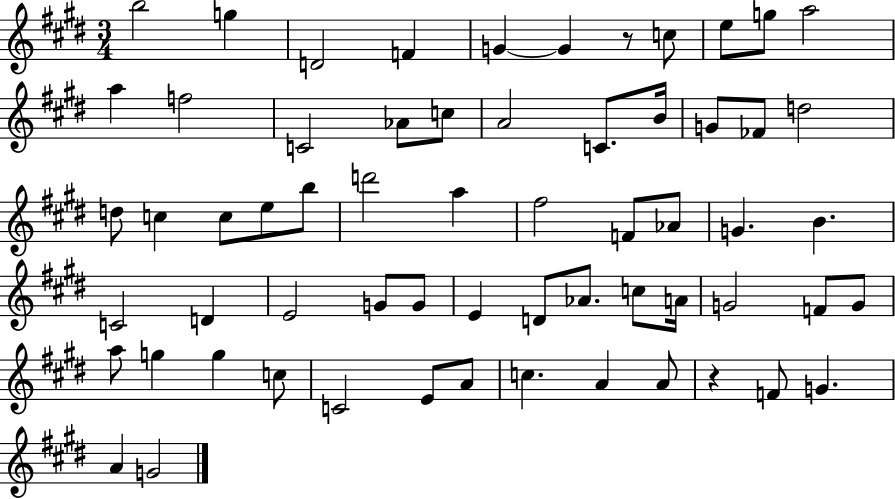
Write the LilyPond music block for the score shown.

{
  \clef treble
  \numericTimeSignature
  \time 3/4
  \key e \major
  b''2 g''4 | d'2 f'4 | g'4~ g'4 r8 c''8 | e''8 g''8 a''2 | \break a''4 f''2 | c'2 aes'8 c''8 | a'2 c'8. b'16 | g'8 fes'8 d''2 | \break d''8 c''4 c''8 e''8 b''8 | d'''2 a''4 | fis''2 f'8 aes'8 | g'4. b'4. | \break c'2 d'4 | e'2 g'8 g'8 | e'4 d'8 aes'8. c''8 a'16 | g'2 f'8 g'8 | \break a''8 g''4 g''4 c''8 | c'2 e'8 a'8 | c''4. a'4 a'8 | r4 f'8 g'4. | \break a'4 g'2 | \bar "|."
}